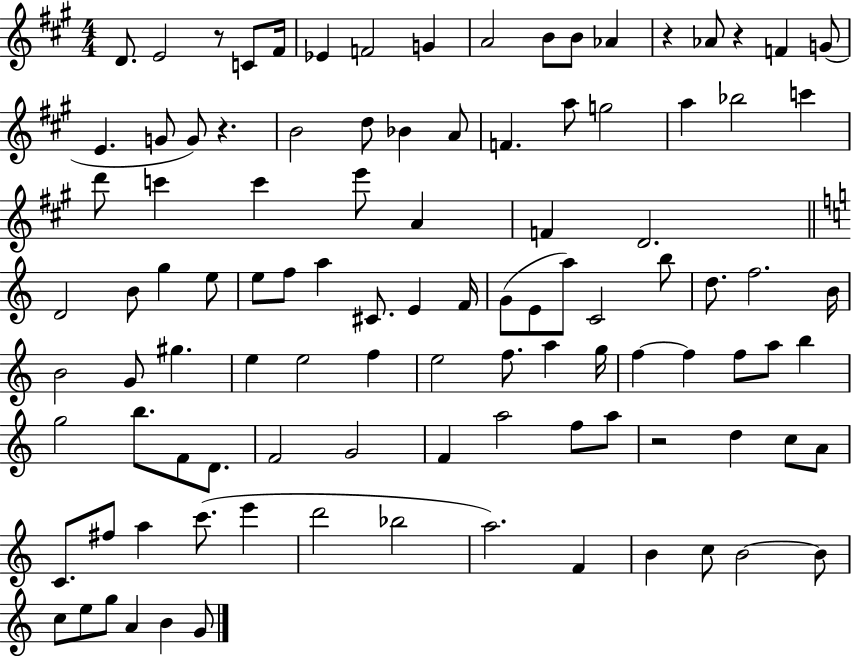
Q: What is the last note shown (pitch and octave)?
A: G4